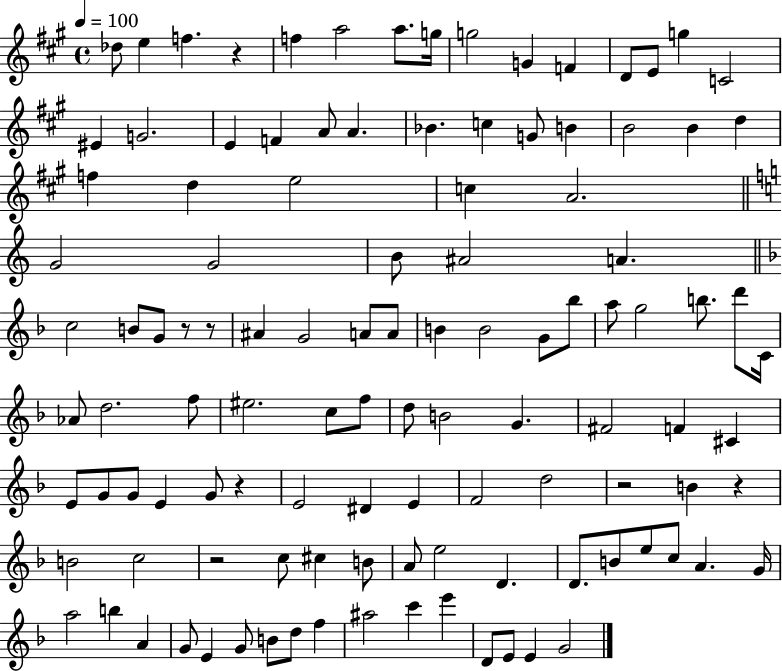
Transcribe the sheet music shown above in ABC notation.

X:1
T:
M:C
L:1/8
Q:1/4=100
K:A
_d e2 =f3 z2 | =f2 a4 a3/2 =g/2 | =g4 =G2 =F2 | D E =g2 =C4 |
^E2 =G6 | E2 =F2 A A3 | _B3 =c2 =G =B2 | B4 B2 d2 |
=f2 d2 e4 | =c2 A6 ||
K:Am
G4 G4 | B ^A4 =A3 ||
K:F
c4 =B G z z | ^A2 G4 =A =A | =B2 =B4 G _b | a g4 =b3/2 d' C/2 |
_A d6 f | ^e6 c f | d =B4 G3 | ^F4 =F2 ^C2 |
E G G E2 G z2 | E4 ^D2 E2 | F4 d4 | z4 =B2 z2 |
=B4 c4 | z4 c ^c2 =B | A e4 D3 | D3/2 =B e c A3 G/2 |
a4 =b2 A2 | G E2 G =B d f2 | ^a4 c'2 e'2 | D E E2 G4 |]